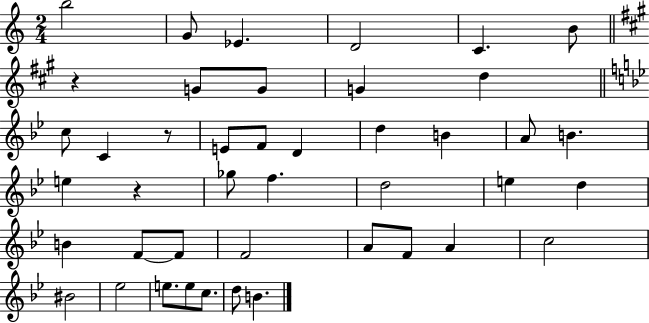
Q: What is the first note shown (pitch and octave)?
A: B5